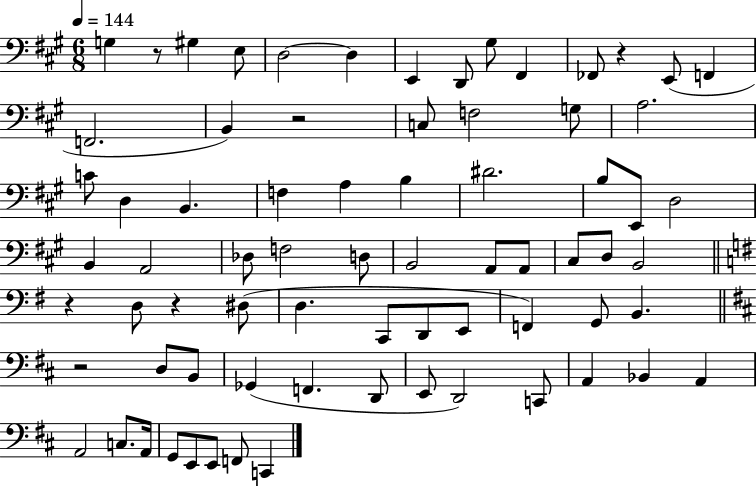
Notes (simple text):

G3/q R/e G#3/q E3/e D3/h D3/q E2/q D2/e G#3/e F#2/q Fb2/e R/q E2/e F2/q F2/h. B2/q R/h C3/e F3/h G3/e A3/h. C4/e D3/q B2/q. F3/q A3/q B3/q D#4/h. B3/e E2/e D3/h B2/q A2/h Db3/e F3/h D3/e B2/h A2/e A2/e C#3/e D3/e B2/h R/q D3/e R/q D#3/e D3/q. C2/e D2/e E2/e F2/q G2/e B2/q. R/h D3/e B2/e Gb2/q F2/q. D2/e E2/e D2/h C2/e A2/q Bb2/q A2/q A2/h C3/e. A2/s G2/e E2/e E2/e F2/e C2/q